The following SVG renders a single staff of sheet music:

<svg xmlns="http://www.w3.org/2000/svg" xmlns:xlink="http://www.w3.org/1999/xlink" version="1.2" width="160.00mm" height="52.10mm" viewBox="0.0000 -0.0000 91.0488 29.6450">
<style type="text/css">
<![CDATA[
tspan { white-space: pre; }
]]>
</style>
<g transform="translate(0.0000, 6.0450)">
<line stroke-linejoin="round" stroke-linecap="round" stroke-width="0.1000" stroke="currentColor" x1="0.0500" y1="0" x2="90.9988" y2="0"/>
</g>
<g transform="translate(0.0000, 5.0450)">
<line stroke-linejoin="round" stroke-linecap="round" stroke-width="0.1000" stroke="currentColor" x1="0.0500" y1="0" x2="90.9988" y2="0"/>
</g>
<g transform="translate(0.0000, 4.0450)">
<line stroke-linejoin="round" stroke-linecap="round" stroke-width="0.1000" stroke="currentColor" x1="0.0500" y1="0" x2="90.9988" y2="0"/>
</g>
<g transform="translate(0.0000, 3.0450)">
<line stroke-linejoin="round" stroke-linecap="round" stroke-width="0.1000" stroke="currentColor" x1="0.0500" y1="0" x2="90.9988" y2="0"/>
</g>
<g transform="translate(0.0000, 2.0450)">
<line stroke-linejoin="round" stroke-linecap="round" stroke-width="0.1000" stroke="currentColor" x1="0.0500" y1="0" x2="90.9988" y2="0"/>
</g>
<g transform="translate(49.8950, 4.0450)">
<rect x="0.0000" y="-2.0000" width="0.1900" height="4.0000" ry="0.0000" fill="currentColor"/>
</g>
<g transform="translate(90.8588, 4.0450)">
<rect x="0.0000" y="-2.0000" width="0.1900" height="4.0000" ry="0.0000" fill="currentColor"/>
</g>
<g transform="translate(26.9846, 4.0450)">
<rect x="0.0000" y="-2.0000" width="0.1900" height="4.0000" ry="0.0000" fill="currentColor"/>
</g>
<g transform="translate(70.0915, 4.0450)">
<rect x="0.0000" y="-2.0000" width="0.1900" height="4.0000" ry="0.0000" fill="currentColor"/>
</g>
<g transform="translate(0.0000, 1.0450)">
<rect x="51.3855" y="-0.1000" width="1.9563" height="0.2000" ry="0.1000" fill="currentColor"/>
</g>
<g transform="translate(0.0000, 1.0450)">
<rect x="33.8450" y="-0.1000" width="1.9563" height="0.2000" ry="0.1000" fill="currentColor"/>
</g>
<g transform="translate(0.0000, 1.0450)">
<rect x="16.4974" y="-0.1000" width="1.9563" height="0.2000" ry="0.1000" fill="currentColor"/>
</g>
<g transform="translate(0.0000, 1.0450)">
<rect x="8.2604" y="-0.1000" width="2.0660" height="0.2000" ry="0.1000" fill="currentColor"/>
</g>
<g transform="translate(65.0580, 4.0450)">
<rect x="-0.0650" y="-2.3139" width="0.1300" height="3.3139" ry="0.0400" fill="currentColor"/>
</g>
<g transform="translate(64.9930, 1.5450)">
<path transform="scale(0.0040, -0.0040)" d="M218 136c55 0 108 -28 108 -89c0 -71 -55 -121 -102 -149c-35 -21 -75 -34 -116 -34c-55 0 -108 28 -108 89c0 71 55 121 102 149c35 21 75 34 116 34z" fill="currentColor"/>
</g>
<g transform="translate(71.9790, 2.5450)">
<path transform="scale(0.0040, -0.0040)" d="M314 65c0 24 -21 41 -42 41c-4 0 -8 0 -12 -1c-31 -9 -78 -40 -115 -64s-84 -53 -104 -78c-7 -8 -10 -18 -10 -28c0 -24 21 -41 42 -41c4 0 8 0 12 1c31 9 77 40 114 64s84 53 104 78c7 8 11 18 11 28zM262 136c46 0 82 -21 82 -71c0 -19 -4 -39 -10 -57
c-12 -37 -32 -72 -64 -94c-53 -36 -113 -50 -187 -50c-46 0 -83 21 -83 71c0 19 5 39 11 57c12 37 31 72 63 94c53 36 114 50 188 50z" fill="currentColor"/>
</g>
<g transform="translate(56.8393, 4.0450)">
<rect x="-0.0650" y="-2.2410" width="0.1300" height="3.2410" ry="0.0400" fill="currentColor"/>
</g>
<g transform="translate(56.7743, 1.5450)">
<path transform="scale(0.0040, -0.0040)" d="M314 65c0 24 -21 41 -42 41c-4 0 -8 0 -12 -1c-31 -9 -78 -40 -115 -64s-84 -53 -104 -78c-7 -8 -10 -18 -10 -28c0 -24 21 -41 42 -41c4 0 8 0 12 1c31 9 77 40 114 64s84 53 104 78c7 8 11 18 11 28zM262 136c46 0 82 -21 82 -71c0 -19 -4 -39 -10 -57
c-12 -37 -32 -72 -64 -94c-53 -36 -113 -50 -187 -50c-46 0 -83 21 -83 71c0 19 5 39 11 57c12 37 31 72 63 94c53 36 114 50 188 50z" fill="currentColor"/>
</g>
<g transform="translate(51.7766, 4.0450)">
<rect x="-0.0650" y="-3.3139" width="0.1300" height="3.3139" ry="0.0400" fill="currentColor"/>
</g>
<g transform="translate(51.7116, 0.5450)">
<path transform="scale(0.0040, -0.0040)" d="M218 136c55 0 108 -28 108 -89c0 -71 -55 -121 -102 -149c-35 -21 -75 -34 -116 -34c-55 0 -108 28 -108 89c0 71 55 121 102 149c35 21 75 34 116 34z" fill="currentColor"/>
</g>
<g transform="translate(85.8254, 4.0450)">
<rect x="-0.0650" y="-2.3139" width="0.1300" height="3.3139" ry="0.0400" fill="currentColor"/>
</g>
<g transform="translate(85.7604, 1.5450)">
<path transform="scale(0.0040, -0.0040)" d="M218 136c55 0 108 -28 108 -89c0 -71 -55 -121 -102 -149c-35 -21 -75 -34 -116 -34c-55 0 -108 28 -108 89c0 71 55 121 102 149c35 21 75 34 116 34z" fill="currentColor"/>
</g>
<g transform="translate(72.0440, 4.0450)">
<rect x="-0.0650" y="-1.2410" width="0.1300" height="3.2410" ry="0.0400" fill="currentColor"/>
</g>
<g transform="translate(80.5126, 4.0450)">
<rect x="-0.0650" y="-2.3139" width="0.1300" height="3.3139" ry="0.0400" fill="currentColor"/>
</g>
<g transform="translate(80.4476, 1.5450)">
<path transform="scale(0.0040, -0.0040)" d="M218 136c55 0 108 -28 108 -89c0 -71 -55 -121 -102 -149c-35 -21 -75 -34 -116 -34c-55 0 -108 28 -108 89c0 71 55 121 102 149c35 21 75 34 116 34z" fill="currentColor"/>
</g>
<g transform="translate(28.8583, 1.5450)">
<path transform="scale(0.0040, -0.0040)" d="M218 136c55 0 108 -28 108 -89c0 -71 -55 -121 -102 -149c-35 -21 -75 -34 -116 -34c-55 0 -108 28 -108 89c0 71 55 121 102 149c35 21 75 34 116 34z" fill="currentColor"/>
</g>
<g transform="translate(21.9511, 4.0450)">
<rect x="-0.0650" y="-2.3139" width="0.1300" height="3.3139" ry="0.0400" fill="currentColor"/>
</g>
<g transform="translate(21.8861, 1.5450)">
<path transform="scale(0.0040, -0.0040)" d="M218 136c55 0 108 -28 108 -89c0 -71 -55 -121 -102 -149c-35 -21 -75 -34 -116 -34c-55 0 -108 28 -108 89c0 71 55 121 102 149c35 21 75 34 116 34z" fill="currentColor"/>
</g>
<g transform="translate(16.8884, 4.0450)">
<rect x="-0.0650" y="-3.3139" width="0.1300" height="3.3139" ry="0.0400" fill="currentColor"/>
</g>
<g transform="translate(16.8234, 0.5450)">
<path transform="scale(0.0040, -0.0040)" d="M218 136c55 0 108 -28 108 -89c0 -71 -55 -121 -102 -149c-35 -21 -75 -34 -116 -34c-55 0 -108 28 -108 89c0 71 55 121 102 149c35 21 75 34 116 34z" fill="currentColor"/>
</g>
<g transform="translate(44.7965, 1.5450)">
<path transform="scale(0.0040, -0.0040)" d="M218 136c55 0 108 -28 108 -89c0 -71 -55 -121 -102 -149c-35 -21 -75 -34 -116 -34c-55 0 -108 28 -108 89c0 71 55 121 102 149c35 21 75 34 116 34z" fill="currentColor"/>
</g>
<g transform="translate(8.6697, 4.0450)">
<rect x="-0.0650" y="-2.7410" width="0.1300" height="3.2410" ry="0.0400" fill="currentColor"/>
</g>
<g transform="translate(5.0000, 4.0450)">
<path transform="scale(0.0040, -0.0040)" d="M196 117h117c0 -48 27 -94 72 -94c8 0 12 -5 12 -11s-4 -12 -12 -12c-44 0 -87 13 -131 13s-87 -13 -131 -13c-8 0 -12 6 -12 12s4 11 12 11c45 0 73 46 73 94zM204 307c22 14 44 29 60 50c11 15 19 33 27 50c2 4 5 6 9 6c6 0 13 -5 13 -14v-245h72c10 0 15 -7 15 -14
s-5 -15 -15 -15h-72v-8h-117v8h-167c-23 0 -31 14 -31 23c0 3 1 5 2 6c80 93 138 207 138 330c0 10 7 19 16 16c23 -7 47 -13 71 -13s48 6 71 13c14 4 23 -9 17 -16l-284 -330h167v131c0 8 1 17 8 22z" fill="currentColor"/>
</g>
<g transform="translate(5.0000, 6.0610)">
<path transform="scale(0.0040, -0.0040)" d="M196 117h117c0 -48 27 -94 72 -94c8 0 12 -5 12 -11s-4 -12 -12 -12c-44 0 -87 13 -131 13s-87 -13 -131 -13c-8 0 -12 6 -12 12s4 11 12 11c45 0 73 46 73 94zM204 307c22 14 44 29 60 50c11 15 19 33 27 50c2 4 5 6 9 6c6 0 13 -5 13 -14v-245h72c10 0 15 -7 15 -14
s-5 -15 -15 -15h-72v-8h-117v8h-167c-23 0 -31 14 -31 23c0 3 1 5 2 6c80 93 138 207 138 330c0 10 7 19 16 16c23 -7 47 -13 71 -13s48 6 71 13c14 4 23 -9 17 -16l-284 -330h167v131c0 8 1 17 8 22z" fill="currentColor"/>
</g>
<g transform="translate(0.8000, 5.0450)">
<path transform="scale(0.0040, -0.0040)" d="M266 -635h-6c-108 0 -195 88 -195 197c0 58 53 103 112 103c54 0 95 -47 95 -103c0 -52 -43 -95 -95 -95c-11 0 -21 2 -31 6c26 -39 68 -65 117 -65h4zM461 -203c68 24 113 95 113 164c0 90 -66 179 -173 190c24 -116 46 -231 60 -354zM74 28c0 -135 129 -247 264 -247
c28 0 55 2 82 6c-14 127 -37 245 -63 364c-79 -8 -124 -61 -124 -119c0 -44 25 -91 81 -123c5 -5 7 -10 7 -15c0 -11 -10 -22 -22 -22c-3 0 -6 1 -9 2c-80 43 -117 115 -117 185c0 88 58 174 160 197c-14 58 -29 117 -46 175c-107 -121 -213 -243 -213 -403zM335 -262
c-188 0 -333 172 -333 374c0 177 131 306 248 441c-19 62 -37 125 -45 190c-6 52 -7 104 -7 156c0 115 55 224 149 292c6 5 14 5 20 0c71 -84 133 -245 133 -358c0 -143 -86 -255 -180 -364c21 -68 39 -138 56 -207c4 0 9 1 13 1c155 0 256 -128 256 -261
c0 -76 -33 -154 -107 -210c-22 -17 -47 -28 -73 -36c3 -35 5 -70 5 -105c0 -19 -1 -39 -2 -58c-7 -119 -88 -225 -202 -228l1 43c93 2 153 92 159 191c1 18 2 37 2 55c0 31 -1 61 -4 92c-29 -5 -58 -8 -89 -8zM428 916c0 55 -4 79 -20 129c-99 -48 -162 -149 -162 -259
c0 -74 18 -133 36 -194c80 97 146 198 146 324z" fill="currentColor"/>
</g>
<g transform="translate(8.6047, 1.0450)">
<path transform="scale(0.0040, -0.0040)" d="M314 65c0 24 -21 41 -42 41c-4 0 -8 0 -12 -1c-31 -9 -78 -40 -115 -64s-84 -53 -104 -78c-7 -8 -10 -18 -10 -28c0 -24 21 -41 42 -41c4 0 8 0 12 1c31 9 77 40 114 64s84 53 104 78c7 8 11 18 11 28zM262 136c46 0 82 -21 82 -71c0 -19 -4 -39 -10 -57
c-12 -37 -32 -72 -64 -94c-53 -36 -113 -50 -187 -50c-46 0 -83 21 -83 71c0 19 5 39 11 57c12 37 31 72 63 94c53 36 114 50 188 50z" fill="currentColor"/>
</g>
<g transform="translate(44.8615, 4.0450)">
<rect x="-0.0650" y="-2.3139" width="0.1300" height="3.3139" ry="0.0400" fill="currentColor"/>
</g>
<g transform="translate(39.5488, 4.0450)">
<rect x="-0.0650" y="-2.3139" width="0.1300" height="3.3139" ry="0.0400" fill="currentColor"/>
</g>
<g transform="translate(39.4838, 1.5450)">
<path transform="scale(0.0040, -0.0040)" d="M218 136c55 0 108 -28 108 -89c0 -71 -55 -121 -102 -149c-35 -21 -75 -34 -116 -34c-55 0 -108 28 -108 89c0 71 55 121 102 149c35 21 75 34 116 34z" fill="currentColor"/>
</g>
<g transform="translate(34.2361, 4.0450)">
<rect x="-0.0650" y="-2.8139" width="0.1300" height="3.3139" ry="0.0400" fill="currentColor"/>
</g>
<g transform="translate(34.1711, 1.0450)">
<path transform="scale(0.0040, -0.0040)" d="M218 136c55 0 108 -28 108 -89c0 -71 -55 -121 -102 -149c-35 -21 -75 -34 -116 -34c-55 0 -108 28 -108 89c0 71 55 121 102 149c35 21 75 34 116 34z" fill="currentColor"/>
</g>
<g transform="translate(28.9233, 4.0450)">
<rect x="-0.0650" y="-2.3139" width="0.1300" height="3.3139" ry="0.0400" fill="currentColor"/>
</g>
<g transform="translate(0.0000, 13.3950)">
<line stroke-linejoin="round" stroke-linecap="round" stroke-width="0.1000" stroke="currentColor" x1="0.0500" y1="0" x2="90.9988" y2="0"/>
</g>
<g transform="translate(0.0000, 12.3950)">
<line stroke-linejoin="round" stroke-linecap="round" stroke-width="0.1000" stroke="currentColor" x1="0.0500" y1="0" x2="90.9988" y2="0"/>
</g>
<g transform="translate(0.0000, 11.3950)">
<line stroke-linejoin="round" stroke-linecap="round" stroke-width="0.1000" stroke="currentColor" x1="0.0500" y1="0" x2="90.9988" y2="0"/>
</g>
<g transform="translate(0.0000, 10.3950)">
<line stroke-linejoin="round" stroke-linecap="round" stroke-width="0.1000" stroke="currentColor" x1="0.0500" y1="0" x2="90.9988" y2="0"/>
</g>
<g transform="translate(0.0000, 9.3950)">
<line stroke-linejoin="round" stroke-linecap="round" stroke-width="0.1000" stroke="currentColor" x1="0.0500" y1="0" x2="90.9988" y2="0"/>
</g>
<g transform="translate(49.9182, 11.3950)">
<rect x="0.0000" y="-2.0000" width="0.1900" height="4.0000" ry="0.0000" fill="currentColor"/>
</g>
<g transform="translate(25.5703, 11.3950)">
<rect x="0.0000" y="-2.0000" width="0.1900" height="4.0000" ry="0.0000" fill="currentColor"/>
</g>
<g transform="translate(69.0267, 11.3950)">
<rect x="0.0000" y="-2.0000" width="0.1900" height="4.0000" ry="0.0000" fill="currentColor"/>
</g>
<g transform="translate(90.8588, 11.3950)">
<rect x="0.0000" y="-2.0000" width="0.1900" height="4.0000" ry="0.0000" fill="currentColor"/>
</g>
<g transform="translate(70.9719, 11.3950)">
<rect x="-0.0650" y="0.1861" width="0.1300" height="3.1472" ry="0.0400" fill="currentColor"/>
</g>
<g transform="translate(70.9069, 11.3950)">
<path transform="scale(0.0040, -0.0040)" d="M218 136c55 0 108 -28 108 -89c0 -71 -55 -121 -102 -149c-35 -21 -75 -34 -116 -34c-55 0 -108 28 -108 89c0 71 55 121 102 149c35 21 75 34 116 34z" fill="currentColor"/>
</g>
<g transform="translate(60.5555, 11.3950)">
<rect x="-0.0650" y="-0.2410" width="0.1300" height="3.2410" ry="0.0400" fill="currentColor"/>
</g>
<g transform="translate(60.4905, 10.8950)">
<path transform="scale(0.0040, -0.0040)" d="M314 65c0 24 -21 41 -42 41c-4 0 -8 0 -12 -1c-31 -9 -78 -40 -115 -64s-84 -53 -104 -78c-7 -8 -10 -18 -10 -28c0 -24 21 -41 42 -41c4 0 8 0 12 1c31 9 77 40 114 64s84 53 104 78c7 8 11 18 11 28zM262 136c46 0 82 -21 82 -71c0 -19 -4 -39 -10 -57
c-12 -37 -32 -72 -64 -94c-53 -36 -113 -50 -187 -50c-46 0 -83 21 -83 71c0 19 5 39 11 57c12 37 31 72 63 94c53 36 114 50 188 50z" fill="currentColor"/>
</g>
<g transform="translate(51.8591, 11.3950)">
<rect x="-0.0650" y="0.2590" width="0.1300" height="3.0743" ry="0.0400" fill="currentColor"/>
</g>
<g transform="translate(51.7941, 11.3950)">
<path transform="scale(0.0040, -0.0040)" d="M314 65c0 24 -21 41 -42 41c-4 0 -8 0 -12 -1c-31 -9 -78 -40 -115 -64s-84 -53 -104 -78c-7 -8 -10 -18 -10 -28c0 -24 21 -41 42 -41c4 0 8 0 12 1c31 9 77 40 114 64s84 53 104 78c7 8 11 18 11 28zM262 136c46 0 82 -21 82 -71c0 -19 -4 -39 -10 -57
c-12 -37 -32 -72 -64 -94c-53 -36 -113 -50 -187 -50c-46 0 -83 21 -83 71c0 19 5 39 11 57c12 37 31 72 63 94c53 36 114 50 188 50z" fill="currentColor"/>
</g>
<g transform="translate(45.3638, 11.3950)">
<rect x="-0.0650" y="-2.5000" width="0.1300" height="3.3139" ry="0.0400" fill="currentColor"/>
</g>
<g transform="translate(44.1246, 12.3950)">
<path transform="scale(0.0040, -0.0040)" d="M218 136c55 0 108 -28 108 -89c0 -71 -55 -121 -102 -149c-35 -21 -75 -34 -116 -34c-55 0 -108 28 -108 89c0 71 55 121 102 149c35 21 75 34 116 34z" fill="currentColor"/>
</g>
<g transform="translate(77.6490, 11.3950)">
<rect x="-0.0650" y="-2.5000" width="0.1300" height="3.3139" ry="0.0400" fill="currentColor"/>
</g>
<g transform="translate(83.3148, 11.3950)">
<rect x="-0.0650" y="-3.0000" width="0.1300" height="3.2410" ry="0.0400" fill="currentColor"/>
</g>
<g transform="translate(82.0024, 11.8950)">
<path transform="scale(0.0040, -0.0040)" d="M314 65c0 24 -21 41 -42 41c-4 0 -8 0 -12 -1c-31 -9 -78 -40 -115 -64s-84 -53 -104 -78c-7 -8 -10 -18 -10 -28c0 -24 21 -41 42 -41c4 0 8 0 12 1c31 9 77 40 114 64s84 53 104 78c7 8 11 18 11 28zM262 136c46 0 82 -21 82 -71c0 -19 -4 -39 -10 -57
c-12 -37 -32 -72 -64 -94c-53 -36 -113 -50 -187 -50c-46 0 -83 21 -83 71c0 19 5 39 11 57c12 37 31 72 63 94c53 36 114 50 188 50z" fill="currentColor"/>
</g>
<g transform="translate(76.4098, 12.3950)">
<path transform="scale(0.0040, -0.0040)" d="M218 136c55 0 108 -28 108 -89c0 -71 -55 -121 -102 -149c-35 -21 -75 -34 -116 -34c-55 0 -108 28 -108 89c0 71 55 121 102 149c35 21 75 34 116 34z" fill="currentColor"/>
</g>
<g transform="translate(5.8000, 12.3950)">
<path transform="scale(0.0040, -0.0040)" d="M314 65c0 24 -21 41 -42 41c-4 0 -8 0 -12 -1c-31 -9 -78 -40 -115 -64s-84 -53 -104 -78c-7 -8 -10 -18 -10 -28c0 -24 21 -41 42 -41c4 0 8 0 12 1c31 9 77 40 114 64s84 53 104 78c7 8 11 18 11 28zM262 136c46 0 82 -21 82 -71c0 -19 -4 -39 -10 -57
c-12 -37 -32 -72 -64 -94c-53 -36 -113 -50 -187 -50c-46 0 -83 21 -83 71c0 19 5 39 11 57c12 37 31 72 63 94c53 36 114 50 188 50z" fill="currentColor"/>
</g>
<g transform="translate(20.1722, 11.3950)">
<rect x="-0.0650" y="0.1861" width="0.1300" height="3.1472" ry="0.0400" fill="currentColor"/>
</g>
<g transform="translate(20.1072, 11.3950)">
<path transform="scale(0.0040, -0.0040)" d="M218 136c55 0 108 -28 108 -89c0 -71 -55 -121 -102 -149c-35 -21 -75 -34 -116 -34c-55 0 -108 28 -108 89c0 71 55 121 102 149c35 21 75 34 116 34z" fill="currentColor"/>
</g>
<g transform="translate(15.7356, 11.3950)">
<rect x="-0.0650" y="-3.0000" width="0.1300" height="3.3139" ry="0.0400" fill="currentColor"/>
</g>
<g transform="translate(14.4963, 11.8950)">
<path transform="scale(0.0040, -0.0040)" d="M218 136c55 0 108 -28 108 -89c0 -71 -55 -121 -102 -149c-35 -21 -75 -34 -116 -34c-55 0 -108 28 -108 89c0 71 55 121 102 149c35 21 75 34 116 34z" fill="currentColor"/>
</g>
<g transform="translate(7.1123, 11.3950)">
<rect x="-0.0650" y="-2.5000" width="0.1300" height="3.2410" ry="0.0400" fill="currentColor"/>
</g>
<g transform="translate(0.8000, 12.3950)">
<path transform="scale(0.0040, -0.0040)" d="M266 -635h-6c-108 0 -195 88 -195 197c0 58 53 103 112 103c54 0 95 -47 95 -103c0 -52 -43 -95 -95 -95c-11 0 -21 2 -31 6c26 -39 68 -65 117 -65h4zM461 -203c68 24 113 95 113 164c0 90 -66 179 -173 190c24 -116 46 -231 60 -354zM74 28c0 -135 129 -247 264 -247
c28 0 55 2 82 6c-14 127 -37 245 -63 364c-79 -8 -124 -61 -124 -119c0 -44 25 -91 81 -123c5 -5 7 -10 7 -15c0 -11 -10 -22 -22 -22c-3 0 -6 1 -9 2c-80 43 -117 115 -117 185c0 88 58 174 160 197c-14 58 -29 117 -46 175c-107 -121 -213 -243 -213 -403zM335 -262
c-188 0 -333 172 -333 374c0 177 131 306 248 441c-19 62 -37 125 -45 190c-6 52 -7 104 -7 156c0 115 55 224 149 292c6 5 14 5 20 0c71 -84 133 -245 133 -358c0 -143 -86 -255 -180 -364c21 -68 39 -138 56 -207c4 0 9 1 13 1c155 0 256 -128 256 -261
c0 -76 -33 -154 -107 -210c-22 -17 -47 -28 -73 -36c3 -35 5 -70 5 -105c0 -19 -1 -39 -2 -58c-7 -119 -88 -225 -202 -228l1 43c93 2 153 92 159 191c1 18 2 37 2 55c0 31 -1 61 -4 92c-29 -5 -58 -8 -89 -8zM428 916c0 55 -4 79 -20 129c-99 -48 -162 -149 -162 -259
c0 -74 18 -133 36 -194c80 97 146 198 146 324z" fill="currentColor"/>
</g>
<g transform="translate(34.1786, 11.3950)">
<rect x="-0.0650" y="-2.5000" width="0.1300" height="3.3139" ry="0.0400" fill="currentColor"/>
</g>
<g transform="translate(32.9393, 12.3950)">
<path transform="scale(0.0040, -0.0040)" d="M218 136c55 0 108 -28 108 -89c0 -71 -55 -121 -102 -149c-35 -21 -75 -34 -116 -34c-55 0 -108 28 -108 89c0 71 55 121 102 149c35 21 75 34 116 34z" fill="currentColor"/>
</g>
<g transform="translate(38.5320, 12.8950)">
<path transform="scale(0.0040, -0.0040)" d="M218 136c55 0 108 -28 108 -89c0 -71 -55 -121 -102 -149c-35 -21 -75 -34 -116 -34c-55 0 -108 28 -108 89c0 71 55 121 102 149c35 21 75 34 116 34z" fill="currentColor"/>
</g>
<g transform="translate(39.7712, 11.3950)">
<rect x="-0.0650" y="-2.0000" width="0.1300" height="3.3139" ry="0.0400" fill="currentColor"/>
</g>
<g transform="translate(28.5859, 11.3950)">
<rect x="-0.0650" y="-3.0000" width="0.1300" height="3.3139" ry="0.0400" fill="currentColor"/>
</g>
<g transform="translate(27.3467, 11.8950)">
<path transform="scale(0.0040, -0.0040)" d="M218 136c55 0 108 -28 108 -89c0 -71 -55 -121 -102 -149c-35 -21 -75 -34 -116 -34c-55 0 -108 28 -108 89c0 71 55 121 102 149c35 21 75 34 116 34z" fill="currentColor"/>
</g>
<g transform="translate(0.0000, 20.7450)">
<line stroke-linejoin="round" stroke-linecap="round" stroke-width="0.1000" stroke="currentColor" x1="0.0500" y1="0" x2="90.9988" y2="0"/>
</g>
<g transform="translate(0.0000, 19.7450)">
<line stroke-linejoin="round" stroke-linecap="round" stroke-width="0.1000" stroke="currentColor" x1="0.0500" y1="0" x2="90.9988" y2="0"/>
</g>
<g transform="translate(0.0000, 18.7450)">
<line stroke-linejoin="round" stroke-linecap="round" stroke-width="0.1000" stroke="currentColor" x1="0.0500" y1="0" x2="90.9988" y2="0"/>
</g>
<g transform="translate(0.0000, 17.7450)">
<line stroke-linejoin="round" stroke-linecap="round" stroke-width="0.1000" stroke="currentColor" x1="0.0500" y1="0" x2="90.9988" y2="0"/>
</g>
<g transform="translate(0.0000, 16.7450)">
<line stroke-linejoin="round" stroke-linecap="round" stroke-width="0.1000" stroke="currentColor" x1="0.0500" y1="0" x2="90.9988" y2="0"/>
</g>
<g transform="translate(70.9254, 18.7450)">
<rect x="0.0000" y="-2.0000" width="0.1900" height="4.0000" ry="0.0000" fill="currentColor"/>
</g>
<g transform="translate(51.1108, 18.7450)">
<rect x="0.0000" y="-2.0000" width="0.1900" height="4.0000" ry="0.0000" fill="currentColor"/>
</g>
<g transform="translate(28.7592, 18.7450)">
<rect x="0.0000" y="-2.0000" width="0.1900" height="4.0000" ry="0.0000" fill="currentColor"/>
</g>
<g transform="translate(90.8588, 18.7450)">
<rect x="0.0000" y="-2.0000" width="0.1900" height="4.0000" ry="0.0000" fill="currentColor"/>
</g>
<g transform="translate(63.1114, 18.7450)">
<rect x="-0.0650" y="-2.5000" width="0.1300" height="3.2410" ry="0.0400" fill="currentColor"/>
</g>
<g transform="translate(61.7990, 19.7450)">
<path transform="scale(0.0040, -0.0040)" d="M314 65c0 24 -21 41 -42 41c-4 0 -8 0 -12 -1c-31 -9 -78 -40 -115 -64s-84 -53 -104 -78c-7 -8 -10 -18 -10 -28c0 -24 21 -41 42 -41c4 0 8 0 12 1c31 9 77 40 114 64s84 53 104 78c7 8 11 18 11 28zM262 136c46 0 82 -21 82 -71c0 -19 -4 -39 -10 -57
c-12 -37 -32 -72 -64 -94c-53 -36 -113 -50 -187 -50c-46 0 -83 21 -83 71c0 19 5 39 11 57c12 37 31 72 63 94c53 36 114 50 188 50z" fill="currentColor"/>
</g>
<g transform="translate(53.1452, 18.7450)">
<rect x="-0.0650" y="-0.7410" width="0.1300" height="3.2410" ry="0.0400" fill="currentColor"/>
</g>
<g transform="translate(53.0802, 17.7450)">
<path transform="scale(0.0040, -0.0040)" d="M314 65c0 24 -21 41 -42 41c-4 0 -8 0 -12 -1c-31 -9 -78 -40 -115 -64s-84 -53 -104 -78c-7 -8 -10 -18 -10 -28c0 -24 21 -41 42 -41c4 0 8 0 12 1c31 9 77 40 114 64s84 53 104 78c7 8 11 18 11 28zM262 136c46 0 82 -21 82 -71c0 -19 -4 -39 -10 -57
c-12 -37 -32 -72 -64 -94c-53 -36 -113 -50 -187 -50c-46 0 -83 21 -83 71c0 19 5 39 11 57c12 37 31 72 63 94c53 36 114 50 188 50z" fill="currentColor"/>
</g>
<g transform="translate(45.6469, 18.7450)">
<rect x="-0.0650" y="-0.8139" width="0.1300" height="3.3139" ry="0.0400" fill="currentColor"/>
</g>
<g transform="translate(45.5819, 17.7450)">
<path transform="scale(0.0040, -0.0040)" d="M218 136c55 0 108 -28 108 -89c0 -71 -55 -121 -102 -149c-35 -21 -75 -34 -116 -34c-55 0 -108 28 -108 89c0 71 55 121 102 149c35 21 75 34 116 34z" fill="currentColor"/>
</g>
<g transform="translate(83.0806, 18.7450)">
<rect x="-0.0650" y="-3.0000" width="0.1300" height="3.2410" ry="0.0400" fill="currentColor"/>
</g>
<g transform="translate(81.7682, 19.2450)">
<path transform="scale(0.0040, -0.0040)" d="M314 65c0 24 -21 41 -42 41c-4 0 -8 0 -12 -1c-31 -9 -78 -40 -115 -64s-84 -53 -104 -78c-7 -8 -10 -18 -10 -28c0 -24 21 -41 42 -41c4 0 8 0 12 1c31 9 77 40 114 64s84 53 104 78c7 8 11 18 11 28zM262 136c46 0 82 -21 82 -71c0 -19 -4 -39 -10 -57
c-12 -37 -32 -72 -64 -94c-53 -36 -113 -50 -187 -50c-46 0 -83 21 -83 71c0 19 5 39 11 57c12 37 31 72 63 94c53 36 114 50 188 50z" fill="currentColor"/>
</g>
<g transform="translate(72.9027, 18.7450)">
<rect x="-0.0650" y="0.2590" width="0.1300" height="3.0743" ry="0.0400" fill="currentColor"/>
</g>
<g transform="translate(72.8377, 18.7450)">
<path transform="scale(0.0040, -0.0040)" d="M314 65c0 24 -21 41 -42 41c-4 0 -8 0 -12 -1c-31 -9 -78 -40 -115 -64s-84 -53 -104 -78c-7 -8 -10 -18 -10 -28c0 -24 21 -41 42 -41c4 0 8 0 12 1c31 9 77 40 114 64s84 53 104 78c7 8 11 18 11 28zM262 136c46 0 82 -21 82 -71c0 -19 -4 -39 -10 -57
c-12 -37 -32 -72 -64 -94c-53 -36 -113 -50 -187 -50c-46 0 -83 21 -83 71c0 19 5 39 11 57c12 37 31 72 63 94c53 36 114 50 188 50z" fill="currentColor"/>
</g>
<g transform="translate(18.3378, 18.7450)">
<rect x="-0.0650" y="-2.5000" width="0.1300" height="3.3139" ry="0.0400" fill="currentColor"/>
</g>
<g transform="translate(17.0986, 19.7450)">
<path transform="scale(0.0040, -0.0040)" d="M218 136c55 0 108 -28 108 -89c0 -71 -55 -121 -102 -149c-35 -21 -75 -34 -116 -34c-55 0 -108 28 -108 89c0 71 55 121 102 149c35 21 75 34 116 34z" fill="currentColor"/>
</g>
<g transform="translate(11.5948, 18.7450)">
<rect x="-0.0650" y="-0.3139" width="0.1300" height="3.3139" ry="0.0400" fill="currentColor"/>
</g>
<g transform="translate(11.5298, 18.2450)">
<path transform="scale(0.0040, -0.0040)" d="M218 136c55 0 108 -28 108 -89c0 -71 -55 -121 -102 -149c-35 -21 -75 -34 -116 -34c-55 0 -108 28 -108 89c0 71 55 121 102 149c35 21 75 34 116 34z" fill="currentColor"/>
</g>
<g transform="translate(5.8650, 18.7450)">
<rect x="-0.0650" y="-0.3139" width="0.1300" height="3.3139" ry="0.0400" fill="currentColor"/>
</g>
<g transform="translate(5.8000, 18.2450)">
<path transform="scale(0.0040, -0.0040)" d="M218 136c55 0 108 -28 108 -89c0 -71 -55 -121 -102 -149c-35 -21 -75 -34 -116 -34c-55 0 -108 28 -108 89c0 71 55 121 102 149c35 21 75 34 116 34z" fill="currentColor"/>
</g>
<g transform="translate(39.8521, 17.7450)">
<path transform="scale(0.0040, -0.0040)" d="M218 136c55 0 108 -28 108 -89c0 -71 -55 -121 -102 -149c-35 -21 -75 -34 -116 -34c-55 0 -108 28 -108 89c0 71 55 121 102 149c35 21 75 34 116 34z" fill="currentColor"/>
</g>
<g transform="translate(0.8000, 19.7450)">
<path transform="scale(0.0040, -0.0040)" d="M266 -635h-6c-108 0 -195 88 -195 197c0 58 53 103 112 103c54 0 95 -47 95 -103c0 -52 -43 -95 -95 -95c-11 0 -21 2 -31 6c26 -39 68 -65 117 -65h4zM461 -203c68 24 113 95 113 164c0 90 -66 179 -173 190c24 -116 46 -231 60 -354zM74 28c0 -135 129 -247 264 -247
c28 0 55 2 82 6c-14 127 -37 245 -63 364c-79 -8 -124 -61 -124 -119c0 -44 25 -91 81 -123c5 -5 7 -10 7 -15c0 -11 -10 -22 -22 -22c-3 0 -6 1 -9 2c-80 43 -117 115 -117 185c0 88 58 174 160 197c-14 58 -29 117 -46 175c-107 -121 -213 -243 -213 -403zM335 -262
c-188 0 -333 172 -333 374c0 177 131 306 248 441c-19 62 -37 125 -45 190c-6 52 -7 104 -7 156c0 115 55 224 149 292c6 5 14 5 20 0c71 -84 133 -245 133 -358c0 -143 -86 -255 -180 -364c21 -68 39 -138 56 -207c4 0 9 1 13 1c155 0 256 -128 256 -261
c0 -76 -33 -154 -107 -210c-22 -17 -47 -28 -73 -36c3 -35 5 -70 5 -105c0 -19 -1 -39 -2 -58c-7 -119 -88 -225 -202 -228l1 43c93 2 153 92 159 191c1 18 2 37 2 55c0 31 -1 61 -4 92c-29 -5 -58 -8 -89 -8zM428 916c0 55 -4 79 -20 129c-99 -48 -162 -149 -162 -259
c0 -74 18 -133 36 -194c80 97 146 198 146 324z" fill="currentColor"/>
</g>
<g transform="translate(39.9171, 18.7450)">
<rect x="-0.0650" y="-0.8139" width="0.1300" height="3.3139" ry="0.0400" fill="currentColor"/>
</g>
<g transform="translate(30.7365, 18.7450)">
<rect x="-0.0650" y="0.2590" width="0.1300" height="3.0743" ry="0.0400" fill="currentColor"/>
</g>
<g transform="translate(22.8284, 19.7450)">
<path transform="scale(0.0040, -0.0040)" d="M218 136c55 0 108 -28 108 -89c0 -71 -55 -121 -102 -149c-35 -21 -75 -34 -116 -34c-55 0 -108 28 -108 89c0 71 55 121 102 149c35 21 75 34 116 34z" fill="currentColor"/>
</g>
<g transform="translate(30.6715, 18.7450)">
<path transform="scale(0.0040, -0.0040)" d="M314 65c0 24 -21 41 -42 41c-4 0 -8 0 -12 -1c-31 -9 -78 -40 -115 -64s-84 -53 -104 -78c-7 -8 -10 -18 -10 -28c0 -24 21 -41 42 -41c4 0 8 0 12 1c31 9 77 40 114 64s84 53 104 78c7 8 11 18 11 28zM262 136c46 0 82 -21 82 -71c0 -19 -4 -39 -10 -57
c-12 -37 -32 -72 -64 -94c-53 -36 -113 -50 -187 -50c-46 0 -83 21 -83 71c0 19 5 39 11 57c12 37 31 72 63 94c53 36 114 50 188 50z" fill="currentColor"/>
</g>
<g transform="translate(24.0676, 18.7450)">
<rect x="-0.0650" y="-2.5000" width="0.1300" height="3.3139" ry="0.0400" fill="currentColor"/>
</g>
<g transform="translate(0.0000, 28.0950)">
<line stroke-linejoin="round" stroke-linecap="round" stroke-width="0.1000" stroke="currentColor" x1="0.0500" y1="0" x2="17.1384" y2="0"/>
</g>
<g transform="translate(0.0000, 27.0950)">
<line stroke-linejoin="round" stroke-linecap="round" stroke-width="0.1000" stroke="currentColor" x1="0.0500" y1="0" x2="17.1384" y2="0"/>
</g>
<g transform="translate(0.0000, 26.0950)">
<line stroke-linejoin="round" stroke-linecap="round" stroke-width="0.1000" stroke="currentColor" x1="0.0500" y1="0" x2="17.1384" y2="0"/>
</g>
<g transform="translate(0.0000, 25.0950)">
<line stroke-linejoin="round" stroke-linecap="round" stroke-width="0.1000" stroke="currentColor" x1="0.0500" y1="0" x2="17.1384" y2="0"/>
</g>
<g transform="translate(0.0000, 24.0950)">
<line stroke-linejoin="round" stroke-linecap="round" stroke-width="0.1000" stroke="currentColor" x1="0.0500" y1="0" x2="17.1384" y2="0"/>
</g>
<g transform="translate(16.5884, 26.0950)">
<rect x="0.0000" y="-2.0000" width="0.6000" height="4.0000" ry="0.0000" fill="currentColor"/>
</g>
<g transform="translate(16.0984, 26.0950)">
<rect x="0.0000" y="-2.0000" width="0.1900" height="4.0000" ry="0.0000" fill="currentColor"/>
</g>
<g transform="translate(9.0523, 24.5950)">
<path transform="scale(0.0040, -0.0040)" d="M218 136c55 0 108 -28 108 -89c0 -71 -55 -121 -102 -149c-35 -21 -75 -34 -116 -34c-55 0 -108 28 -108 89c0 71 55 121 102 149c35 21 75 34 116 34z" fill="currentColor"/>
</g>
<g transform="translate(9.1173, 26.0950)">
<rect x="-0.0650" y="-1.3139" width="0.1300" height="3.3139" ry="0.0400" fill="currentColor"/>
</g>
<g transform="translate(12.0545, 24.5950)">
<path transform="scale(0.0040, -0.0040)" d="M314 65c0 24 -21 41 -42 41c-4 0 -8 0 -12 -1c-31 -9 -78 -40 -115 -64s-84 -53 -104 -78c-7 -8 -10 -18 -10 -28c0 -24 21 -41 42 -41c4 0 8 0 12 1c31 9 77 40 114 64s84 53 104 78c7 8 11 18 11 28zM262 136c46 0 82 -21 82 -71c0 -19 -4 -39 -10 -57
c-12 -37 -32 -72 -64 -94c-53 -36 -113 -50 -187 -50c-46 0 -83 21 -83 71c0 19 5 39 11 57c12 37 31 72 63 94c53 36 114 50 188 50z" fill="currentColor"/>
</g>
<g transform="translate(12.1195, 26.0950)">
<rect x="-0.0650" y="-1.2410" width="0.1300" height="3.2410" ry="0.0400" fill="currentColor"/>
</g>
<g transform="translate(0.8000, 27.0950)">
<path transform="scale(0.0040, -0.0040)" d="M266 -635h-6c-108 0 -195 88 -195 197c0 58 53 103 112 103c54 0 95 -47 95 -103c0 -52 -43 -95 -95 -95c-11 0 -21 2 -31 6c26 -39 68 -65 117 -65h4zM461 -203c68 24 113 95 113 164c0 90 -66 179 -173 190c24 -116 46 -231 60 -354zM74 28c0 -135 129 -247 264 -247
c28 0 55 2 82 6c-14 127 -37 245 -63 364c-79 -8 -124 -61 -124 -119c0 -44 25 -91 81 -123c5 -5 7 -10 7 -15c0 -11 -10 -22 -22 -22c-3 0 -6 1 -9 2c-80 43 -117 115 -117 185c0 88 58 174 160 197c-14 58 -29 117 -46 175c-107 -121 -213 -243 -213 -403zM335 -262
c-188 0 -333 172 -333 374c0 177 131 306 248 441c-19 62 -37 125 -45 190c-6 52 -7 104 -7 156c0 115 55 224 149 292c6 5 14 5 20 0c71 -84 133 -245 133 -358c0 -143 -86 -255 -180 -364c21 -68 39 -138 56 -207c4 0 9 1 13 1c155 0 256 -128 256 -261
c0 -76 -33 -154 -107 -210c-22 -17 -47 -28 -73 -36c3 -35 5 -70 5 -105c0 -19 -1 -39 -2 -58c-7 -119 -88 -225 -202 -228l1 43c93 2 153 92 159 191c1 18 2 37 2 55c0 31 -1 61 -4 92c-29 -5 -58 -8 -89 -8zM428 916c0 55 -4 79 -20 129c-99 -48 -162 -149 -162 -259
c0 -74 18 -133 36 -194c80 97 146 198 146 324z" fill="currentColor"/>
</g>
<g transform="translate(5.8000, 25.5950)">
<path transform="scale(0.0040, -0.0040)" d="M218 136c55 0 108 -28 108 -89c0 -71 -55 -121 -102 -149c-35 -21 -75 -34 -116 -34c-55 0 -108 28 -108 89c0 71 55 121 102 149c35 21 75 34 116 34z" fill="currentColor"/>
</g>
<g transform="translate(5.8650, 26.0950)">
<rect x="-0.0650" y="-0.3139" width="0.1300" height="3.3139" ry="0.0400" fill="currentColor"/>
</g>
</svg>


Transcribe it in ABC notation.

X:1
T:
M:4/4
L:1/8
K:C
a4 b2 g2 | g2 a2 g2 g2 | b2 g4 g2 | e4 g2 g2 |
G4 A2 B2 | A2 G2 F2 G2 | B4 c4 | B2 G2 A4 |
c2 c2 G2 G2 | B4 d2 d2 | d4 G4 | B4 A4 |
c2 e2 e4 |]